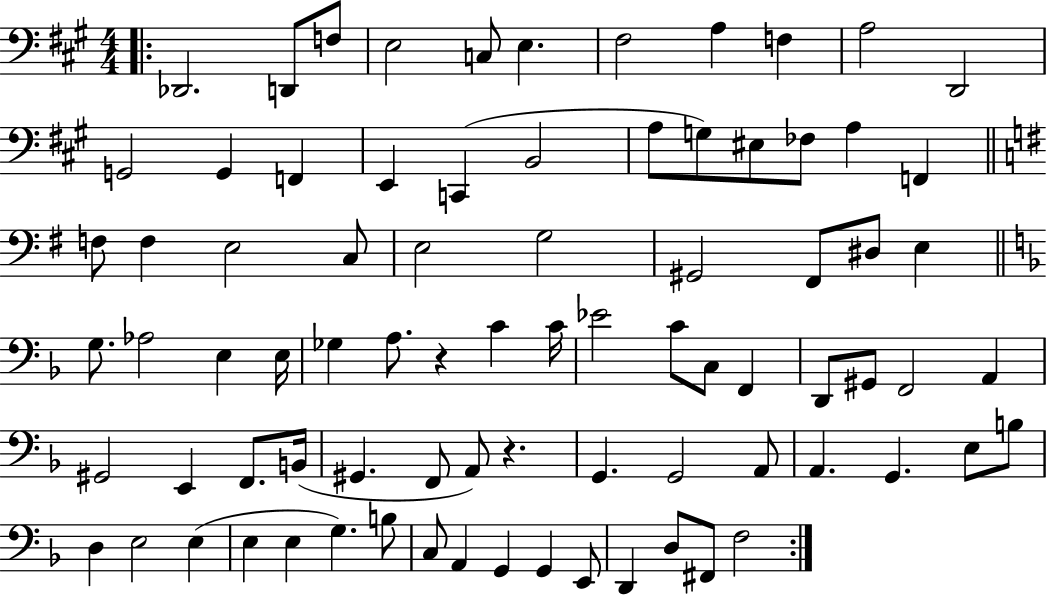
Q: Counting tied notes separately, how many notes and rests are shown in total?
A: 81